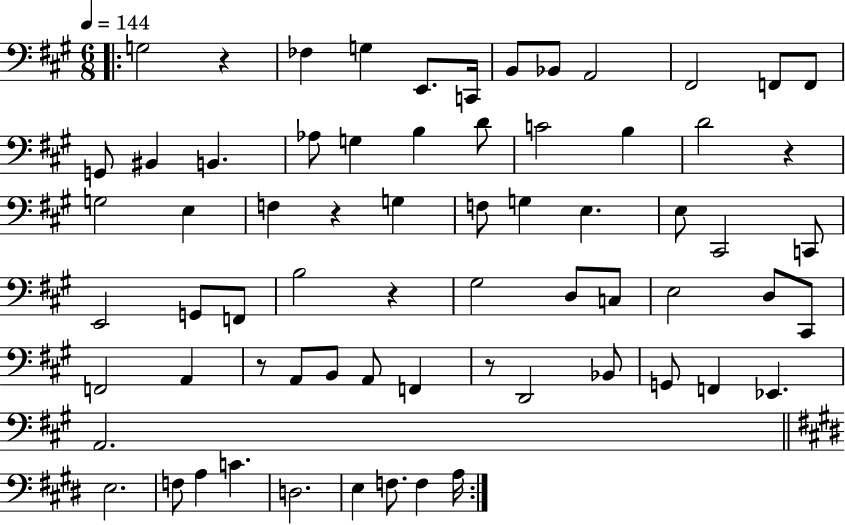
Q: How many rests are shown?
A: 6